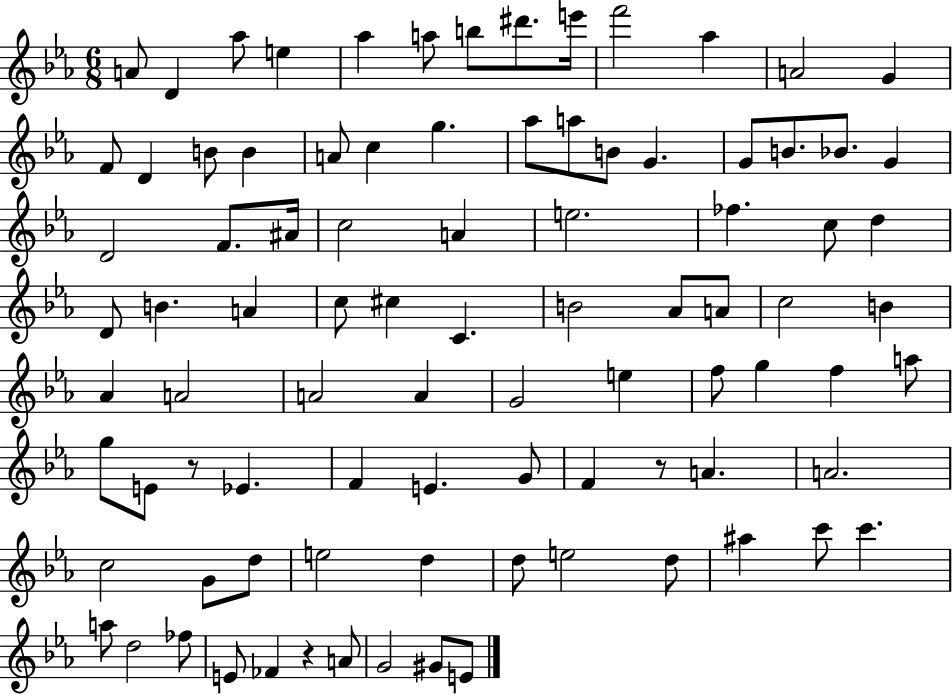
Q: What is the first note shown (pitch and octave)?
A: A4